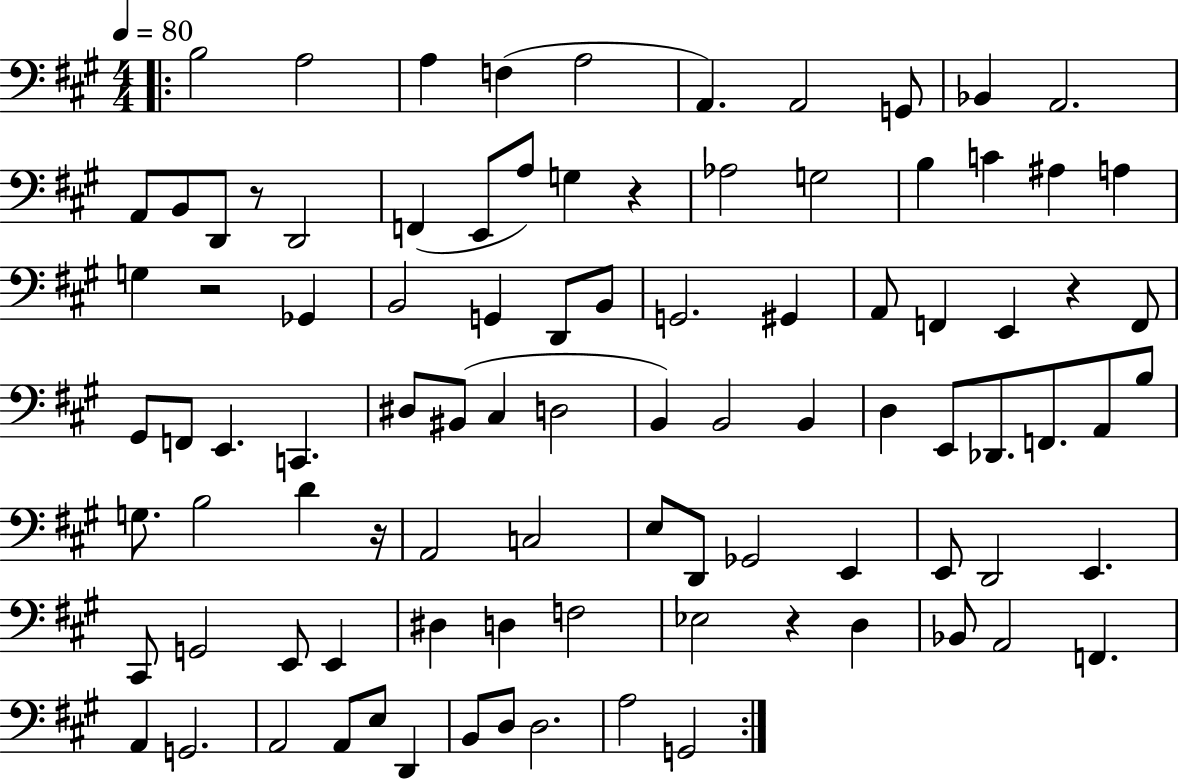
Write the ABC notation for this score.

X:1
T:
M:4/4
L:1/8
Q:1/4=80
K:A clef=bass
|: B,4 A,4 | A,2 (=F,2 A,4 | A,,3) A,,4 =G,, | _B,,2 A,,6 |
A,, B,, D,, z D,,4 | (=F,,2 E,, A,) =G,2 z2 | _A,4 =G,4 | B,2 =C2 ^A,2 =A,2 |
=G,2 z4 _G,,2 | B,,4 =G,,2 D,, B,, | =G,,6 ^G,,2 | A,, =F,,2 E,,2 z2 =F,, |
G,, =F,, E,,3 =C,,3 | ^D, (^B,, C,2 =D,4 | B,,2) B,,4 B,,2 | D,2 E,, _D,,3/2 =F,,3/2 A,, B, |
=G,3/2 B,4 D2 z/2 | A,,4 =C,4 | E, D,, _G,,4 E,,2 | E,, D,,4 E,,3 |
C,, =G,,4 E,, E,,2 | ^D,2 =D,2 =F,4 | _E,4 z2 D,2 | _B,, A,,4 =F,,3 |
A,,2 =G,,6 | A,,4 A,, E, D,,2 | B,, D, D,6 | A,4 =G,,4 :|